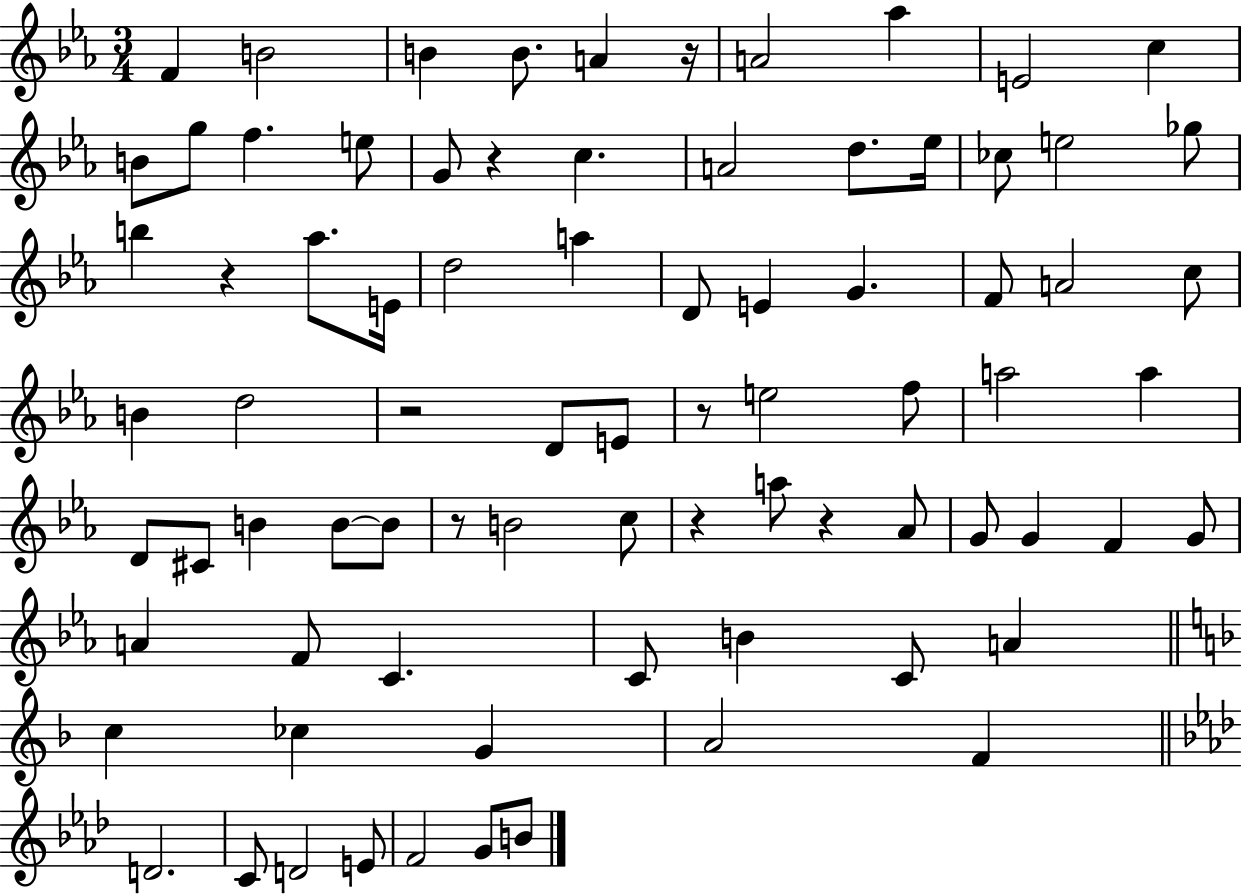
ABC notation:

X:1
T:
M:3/4
L:1/8
K:Eb
F2 =B4 | =B2 =B3/2 =A2 z/2 | =A4 _a2 | =E4 c2 |
=B g f3 =e | G z2 c3 | =A4 d3/2 e/2 | _c =e4 _g |
=b2 z2 a3/2 =E/2 | d4 =a2 | D =E2 G3 | F =A4 c |
=B2 d4 | z4 D =E | z =e4 f | =a4 =a2 |
D ^C =B2 =B- =B | z =B4 c | z2 =a z2 _A | G G2 F2 G |
=A2 F C3 | C =B2 C =A2 ||
K:F
c2 _c2 G2 | A4 F2 ||
K:Ab
=D6 | C =D4 =E | F4 G =B |]